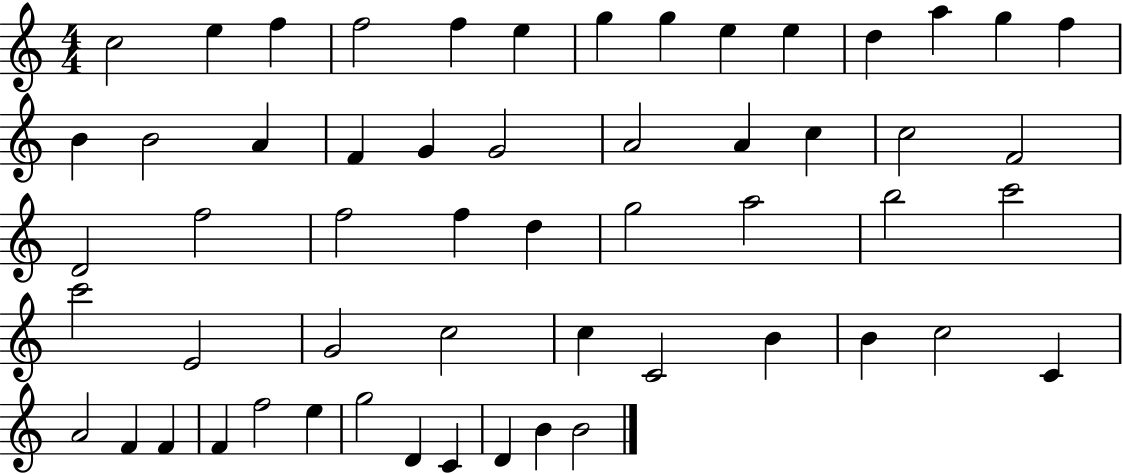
{
  \clef treble
  \numericTimeSignature
  \time 4/4
  \key c \major
  c''2 e''4 f''4 | f''2 f''4 e''4 | g''4 g''4 e''4 e''4 | d''4 a''4 g''4 f''4 | \break b'4 b'2 a'4 | f'4 g'4 g'2 | a'2 a'4 c''4 | c''2 f'2 | \break d'2 f''2 | f''2 f''4 d''4 | g''2 a''2 | b''2 c'''2 | \break c'''2 e'2 | g'2 c''2 | c''4 c'2 b'4 | b'4 c''2 c'4 | \break a'2 f'4 f'4 | f'4 f''2 e''4 | g''2 d'4 c'4 | d'4 b'4 b'2 | \break \bar "|."
}